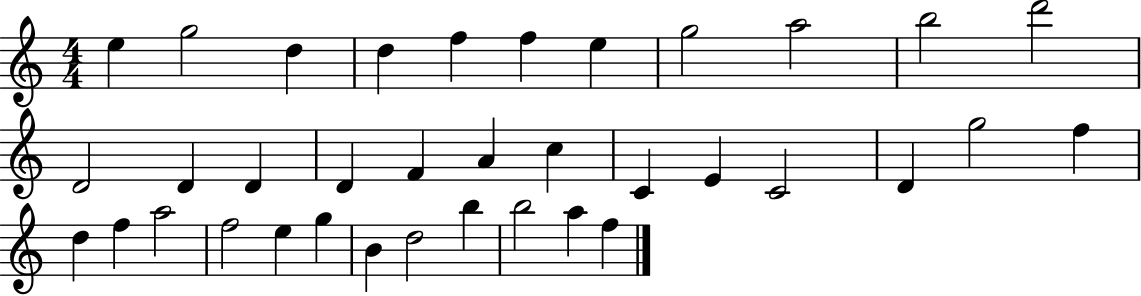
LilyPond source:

{
  \clef treble
  \numericTimeSignature
  \time 4/4
  \key c \major
  e''4 g''2 d''4 | d''4 f''4 f''4 e''4 | g''2 a''2 | b''2 d'''2 | \break d'2 d'4 d'4 | d'4 f'4 a'4 c''4 | c'4 e'4 c'2 | d'4 g''2 f''4 | \break d''4 f''4 a''2 | f''2 e''4 g''4 | b'4 d''2 b''4 | b''2 a''4 f''4 | \break \bar "|."
}